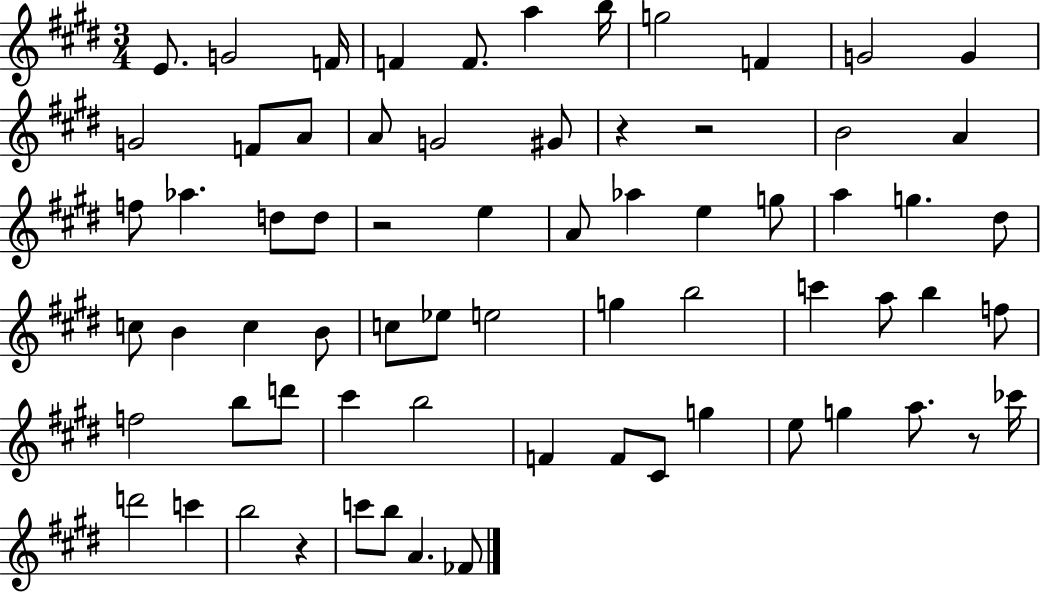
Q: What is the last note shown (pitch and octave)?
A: Fb4